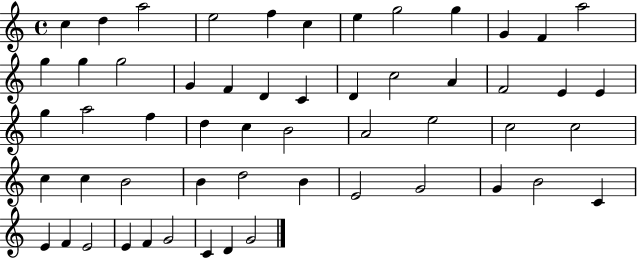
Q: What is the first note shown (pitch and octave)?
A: C5